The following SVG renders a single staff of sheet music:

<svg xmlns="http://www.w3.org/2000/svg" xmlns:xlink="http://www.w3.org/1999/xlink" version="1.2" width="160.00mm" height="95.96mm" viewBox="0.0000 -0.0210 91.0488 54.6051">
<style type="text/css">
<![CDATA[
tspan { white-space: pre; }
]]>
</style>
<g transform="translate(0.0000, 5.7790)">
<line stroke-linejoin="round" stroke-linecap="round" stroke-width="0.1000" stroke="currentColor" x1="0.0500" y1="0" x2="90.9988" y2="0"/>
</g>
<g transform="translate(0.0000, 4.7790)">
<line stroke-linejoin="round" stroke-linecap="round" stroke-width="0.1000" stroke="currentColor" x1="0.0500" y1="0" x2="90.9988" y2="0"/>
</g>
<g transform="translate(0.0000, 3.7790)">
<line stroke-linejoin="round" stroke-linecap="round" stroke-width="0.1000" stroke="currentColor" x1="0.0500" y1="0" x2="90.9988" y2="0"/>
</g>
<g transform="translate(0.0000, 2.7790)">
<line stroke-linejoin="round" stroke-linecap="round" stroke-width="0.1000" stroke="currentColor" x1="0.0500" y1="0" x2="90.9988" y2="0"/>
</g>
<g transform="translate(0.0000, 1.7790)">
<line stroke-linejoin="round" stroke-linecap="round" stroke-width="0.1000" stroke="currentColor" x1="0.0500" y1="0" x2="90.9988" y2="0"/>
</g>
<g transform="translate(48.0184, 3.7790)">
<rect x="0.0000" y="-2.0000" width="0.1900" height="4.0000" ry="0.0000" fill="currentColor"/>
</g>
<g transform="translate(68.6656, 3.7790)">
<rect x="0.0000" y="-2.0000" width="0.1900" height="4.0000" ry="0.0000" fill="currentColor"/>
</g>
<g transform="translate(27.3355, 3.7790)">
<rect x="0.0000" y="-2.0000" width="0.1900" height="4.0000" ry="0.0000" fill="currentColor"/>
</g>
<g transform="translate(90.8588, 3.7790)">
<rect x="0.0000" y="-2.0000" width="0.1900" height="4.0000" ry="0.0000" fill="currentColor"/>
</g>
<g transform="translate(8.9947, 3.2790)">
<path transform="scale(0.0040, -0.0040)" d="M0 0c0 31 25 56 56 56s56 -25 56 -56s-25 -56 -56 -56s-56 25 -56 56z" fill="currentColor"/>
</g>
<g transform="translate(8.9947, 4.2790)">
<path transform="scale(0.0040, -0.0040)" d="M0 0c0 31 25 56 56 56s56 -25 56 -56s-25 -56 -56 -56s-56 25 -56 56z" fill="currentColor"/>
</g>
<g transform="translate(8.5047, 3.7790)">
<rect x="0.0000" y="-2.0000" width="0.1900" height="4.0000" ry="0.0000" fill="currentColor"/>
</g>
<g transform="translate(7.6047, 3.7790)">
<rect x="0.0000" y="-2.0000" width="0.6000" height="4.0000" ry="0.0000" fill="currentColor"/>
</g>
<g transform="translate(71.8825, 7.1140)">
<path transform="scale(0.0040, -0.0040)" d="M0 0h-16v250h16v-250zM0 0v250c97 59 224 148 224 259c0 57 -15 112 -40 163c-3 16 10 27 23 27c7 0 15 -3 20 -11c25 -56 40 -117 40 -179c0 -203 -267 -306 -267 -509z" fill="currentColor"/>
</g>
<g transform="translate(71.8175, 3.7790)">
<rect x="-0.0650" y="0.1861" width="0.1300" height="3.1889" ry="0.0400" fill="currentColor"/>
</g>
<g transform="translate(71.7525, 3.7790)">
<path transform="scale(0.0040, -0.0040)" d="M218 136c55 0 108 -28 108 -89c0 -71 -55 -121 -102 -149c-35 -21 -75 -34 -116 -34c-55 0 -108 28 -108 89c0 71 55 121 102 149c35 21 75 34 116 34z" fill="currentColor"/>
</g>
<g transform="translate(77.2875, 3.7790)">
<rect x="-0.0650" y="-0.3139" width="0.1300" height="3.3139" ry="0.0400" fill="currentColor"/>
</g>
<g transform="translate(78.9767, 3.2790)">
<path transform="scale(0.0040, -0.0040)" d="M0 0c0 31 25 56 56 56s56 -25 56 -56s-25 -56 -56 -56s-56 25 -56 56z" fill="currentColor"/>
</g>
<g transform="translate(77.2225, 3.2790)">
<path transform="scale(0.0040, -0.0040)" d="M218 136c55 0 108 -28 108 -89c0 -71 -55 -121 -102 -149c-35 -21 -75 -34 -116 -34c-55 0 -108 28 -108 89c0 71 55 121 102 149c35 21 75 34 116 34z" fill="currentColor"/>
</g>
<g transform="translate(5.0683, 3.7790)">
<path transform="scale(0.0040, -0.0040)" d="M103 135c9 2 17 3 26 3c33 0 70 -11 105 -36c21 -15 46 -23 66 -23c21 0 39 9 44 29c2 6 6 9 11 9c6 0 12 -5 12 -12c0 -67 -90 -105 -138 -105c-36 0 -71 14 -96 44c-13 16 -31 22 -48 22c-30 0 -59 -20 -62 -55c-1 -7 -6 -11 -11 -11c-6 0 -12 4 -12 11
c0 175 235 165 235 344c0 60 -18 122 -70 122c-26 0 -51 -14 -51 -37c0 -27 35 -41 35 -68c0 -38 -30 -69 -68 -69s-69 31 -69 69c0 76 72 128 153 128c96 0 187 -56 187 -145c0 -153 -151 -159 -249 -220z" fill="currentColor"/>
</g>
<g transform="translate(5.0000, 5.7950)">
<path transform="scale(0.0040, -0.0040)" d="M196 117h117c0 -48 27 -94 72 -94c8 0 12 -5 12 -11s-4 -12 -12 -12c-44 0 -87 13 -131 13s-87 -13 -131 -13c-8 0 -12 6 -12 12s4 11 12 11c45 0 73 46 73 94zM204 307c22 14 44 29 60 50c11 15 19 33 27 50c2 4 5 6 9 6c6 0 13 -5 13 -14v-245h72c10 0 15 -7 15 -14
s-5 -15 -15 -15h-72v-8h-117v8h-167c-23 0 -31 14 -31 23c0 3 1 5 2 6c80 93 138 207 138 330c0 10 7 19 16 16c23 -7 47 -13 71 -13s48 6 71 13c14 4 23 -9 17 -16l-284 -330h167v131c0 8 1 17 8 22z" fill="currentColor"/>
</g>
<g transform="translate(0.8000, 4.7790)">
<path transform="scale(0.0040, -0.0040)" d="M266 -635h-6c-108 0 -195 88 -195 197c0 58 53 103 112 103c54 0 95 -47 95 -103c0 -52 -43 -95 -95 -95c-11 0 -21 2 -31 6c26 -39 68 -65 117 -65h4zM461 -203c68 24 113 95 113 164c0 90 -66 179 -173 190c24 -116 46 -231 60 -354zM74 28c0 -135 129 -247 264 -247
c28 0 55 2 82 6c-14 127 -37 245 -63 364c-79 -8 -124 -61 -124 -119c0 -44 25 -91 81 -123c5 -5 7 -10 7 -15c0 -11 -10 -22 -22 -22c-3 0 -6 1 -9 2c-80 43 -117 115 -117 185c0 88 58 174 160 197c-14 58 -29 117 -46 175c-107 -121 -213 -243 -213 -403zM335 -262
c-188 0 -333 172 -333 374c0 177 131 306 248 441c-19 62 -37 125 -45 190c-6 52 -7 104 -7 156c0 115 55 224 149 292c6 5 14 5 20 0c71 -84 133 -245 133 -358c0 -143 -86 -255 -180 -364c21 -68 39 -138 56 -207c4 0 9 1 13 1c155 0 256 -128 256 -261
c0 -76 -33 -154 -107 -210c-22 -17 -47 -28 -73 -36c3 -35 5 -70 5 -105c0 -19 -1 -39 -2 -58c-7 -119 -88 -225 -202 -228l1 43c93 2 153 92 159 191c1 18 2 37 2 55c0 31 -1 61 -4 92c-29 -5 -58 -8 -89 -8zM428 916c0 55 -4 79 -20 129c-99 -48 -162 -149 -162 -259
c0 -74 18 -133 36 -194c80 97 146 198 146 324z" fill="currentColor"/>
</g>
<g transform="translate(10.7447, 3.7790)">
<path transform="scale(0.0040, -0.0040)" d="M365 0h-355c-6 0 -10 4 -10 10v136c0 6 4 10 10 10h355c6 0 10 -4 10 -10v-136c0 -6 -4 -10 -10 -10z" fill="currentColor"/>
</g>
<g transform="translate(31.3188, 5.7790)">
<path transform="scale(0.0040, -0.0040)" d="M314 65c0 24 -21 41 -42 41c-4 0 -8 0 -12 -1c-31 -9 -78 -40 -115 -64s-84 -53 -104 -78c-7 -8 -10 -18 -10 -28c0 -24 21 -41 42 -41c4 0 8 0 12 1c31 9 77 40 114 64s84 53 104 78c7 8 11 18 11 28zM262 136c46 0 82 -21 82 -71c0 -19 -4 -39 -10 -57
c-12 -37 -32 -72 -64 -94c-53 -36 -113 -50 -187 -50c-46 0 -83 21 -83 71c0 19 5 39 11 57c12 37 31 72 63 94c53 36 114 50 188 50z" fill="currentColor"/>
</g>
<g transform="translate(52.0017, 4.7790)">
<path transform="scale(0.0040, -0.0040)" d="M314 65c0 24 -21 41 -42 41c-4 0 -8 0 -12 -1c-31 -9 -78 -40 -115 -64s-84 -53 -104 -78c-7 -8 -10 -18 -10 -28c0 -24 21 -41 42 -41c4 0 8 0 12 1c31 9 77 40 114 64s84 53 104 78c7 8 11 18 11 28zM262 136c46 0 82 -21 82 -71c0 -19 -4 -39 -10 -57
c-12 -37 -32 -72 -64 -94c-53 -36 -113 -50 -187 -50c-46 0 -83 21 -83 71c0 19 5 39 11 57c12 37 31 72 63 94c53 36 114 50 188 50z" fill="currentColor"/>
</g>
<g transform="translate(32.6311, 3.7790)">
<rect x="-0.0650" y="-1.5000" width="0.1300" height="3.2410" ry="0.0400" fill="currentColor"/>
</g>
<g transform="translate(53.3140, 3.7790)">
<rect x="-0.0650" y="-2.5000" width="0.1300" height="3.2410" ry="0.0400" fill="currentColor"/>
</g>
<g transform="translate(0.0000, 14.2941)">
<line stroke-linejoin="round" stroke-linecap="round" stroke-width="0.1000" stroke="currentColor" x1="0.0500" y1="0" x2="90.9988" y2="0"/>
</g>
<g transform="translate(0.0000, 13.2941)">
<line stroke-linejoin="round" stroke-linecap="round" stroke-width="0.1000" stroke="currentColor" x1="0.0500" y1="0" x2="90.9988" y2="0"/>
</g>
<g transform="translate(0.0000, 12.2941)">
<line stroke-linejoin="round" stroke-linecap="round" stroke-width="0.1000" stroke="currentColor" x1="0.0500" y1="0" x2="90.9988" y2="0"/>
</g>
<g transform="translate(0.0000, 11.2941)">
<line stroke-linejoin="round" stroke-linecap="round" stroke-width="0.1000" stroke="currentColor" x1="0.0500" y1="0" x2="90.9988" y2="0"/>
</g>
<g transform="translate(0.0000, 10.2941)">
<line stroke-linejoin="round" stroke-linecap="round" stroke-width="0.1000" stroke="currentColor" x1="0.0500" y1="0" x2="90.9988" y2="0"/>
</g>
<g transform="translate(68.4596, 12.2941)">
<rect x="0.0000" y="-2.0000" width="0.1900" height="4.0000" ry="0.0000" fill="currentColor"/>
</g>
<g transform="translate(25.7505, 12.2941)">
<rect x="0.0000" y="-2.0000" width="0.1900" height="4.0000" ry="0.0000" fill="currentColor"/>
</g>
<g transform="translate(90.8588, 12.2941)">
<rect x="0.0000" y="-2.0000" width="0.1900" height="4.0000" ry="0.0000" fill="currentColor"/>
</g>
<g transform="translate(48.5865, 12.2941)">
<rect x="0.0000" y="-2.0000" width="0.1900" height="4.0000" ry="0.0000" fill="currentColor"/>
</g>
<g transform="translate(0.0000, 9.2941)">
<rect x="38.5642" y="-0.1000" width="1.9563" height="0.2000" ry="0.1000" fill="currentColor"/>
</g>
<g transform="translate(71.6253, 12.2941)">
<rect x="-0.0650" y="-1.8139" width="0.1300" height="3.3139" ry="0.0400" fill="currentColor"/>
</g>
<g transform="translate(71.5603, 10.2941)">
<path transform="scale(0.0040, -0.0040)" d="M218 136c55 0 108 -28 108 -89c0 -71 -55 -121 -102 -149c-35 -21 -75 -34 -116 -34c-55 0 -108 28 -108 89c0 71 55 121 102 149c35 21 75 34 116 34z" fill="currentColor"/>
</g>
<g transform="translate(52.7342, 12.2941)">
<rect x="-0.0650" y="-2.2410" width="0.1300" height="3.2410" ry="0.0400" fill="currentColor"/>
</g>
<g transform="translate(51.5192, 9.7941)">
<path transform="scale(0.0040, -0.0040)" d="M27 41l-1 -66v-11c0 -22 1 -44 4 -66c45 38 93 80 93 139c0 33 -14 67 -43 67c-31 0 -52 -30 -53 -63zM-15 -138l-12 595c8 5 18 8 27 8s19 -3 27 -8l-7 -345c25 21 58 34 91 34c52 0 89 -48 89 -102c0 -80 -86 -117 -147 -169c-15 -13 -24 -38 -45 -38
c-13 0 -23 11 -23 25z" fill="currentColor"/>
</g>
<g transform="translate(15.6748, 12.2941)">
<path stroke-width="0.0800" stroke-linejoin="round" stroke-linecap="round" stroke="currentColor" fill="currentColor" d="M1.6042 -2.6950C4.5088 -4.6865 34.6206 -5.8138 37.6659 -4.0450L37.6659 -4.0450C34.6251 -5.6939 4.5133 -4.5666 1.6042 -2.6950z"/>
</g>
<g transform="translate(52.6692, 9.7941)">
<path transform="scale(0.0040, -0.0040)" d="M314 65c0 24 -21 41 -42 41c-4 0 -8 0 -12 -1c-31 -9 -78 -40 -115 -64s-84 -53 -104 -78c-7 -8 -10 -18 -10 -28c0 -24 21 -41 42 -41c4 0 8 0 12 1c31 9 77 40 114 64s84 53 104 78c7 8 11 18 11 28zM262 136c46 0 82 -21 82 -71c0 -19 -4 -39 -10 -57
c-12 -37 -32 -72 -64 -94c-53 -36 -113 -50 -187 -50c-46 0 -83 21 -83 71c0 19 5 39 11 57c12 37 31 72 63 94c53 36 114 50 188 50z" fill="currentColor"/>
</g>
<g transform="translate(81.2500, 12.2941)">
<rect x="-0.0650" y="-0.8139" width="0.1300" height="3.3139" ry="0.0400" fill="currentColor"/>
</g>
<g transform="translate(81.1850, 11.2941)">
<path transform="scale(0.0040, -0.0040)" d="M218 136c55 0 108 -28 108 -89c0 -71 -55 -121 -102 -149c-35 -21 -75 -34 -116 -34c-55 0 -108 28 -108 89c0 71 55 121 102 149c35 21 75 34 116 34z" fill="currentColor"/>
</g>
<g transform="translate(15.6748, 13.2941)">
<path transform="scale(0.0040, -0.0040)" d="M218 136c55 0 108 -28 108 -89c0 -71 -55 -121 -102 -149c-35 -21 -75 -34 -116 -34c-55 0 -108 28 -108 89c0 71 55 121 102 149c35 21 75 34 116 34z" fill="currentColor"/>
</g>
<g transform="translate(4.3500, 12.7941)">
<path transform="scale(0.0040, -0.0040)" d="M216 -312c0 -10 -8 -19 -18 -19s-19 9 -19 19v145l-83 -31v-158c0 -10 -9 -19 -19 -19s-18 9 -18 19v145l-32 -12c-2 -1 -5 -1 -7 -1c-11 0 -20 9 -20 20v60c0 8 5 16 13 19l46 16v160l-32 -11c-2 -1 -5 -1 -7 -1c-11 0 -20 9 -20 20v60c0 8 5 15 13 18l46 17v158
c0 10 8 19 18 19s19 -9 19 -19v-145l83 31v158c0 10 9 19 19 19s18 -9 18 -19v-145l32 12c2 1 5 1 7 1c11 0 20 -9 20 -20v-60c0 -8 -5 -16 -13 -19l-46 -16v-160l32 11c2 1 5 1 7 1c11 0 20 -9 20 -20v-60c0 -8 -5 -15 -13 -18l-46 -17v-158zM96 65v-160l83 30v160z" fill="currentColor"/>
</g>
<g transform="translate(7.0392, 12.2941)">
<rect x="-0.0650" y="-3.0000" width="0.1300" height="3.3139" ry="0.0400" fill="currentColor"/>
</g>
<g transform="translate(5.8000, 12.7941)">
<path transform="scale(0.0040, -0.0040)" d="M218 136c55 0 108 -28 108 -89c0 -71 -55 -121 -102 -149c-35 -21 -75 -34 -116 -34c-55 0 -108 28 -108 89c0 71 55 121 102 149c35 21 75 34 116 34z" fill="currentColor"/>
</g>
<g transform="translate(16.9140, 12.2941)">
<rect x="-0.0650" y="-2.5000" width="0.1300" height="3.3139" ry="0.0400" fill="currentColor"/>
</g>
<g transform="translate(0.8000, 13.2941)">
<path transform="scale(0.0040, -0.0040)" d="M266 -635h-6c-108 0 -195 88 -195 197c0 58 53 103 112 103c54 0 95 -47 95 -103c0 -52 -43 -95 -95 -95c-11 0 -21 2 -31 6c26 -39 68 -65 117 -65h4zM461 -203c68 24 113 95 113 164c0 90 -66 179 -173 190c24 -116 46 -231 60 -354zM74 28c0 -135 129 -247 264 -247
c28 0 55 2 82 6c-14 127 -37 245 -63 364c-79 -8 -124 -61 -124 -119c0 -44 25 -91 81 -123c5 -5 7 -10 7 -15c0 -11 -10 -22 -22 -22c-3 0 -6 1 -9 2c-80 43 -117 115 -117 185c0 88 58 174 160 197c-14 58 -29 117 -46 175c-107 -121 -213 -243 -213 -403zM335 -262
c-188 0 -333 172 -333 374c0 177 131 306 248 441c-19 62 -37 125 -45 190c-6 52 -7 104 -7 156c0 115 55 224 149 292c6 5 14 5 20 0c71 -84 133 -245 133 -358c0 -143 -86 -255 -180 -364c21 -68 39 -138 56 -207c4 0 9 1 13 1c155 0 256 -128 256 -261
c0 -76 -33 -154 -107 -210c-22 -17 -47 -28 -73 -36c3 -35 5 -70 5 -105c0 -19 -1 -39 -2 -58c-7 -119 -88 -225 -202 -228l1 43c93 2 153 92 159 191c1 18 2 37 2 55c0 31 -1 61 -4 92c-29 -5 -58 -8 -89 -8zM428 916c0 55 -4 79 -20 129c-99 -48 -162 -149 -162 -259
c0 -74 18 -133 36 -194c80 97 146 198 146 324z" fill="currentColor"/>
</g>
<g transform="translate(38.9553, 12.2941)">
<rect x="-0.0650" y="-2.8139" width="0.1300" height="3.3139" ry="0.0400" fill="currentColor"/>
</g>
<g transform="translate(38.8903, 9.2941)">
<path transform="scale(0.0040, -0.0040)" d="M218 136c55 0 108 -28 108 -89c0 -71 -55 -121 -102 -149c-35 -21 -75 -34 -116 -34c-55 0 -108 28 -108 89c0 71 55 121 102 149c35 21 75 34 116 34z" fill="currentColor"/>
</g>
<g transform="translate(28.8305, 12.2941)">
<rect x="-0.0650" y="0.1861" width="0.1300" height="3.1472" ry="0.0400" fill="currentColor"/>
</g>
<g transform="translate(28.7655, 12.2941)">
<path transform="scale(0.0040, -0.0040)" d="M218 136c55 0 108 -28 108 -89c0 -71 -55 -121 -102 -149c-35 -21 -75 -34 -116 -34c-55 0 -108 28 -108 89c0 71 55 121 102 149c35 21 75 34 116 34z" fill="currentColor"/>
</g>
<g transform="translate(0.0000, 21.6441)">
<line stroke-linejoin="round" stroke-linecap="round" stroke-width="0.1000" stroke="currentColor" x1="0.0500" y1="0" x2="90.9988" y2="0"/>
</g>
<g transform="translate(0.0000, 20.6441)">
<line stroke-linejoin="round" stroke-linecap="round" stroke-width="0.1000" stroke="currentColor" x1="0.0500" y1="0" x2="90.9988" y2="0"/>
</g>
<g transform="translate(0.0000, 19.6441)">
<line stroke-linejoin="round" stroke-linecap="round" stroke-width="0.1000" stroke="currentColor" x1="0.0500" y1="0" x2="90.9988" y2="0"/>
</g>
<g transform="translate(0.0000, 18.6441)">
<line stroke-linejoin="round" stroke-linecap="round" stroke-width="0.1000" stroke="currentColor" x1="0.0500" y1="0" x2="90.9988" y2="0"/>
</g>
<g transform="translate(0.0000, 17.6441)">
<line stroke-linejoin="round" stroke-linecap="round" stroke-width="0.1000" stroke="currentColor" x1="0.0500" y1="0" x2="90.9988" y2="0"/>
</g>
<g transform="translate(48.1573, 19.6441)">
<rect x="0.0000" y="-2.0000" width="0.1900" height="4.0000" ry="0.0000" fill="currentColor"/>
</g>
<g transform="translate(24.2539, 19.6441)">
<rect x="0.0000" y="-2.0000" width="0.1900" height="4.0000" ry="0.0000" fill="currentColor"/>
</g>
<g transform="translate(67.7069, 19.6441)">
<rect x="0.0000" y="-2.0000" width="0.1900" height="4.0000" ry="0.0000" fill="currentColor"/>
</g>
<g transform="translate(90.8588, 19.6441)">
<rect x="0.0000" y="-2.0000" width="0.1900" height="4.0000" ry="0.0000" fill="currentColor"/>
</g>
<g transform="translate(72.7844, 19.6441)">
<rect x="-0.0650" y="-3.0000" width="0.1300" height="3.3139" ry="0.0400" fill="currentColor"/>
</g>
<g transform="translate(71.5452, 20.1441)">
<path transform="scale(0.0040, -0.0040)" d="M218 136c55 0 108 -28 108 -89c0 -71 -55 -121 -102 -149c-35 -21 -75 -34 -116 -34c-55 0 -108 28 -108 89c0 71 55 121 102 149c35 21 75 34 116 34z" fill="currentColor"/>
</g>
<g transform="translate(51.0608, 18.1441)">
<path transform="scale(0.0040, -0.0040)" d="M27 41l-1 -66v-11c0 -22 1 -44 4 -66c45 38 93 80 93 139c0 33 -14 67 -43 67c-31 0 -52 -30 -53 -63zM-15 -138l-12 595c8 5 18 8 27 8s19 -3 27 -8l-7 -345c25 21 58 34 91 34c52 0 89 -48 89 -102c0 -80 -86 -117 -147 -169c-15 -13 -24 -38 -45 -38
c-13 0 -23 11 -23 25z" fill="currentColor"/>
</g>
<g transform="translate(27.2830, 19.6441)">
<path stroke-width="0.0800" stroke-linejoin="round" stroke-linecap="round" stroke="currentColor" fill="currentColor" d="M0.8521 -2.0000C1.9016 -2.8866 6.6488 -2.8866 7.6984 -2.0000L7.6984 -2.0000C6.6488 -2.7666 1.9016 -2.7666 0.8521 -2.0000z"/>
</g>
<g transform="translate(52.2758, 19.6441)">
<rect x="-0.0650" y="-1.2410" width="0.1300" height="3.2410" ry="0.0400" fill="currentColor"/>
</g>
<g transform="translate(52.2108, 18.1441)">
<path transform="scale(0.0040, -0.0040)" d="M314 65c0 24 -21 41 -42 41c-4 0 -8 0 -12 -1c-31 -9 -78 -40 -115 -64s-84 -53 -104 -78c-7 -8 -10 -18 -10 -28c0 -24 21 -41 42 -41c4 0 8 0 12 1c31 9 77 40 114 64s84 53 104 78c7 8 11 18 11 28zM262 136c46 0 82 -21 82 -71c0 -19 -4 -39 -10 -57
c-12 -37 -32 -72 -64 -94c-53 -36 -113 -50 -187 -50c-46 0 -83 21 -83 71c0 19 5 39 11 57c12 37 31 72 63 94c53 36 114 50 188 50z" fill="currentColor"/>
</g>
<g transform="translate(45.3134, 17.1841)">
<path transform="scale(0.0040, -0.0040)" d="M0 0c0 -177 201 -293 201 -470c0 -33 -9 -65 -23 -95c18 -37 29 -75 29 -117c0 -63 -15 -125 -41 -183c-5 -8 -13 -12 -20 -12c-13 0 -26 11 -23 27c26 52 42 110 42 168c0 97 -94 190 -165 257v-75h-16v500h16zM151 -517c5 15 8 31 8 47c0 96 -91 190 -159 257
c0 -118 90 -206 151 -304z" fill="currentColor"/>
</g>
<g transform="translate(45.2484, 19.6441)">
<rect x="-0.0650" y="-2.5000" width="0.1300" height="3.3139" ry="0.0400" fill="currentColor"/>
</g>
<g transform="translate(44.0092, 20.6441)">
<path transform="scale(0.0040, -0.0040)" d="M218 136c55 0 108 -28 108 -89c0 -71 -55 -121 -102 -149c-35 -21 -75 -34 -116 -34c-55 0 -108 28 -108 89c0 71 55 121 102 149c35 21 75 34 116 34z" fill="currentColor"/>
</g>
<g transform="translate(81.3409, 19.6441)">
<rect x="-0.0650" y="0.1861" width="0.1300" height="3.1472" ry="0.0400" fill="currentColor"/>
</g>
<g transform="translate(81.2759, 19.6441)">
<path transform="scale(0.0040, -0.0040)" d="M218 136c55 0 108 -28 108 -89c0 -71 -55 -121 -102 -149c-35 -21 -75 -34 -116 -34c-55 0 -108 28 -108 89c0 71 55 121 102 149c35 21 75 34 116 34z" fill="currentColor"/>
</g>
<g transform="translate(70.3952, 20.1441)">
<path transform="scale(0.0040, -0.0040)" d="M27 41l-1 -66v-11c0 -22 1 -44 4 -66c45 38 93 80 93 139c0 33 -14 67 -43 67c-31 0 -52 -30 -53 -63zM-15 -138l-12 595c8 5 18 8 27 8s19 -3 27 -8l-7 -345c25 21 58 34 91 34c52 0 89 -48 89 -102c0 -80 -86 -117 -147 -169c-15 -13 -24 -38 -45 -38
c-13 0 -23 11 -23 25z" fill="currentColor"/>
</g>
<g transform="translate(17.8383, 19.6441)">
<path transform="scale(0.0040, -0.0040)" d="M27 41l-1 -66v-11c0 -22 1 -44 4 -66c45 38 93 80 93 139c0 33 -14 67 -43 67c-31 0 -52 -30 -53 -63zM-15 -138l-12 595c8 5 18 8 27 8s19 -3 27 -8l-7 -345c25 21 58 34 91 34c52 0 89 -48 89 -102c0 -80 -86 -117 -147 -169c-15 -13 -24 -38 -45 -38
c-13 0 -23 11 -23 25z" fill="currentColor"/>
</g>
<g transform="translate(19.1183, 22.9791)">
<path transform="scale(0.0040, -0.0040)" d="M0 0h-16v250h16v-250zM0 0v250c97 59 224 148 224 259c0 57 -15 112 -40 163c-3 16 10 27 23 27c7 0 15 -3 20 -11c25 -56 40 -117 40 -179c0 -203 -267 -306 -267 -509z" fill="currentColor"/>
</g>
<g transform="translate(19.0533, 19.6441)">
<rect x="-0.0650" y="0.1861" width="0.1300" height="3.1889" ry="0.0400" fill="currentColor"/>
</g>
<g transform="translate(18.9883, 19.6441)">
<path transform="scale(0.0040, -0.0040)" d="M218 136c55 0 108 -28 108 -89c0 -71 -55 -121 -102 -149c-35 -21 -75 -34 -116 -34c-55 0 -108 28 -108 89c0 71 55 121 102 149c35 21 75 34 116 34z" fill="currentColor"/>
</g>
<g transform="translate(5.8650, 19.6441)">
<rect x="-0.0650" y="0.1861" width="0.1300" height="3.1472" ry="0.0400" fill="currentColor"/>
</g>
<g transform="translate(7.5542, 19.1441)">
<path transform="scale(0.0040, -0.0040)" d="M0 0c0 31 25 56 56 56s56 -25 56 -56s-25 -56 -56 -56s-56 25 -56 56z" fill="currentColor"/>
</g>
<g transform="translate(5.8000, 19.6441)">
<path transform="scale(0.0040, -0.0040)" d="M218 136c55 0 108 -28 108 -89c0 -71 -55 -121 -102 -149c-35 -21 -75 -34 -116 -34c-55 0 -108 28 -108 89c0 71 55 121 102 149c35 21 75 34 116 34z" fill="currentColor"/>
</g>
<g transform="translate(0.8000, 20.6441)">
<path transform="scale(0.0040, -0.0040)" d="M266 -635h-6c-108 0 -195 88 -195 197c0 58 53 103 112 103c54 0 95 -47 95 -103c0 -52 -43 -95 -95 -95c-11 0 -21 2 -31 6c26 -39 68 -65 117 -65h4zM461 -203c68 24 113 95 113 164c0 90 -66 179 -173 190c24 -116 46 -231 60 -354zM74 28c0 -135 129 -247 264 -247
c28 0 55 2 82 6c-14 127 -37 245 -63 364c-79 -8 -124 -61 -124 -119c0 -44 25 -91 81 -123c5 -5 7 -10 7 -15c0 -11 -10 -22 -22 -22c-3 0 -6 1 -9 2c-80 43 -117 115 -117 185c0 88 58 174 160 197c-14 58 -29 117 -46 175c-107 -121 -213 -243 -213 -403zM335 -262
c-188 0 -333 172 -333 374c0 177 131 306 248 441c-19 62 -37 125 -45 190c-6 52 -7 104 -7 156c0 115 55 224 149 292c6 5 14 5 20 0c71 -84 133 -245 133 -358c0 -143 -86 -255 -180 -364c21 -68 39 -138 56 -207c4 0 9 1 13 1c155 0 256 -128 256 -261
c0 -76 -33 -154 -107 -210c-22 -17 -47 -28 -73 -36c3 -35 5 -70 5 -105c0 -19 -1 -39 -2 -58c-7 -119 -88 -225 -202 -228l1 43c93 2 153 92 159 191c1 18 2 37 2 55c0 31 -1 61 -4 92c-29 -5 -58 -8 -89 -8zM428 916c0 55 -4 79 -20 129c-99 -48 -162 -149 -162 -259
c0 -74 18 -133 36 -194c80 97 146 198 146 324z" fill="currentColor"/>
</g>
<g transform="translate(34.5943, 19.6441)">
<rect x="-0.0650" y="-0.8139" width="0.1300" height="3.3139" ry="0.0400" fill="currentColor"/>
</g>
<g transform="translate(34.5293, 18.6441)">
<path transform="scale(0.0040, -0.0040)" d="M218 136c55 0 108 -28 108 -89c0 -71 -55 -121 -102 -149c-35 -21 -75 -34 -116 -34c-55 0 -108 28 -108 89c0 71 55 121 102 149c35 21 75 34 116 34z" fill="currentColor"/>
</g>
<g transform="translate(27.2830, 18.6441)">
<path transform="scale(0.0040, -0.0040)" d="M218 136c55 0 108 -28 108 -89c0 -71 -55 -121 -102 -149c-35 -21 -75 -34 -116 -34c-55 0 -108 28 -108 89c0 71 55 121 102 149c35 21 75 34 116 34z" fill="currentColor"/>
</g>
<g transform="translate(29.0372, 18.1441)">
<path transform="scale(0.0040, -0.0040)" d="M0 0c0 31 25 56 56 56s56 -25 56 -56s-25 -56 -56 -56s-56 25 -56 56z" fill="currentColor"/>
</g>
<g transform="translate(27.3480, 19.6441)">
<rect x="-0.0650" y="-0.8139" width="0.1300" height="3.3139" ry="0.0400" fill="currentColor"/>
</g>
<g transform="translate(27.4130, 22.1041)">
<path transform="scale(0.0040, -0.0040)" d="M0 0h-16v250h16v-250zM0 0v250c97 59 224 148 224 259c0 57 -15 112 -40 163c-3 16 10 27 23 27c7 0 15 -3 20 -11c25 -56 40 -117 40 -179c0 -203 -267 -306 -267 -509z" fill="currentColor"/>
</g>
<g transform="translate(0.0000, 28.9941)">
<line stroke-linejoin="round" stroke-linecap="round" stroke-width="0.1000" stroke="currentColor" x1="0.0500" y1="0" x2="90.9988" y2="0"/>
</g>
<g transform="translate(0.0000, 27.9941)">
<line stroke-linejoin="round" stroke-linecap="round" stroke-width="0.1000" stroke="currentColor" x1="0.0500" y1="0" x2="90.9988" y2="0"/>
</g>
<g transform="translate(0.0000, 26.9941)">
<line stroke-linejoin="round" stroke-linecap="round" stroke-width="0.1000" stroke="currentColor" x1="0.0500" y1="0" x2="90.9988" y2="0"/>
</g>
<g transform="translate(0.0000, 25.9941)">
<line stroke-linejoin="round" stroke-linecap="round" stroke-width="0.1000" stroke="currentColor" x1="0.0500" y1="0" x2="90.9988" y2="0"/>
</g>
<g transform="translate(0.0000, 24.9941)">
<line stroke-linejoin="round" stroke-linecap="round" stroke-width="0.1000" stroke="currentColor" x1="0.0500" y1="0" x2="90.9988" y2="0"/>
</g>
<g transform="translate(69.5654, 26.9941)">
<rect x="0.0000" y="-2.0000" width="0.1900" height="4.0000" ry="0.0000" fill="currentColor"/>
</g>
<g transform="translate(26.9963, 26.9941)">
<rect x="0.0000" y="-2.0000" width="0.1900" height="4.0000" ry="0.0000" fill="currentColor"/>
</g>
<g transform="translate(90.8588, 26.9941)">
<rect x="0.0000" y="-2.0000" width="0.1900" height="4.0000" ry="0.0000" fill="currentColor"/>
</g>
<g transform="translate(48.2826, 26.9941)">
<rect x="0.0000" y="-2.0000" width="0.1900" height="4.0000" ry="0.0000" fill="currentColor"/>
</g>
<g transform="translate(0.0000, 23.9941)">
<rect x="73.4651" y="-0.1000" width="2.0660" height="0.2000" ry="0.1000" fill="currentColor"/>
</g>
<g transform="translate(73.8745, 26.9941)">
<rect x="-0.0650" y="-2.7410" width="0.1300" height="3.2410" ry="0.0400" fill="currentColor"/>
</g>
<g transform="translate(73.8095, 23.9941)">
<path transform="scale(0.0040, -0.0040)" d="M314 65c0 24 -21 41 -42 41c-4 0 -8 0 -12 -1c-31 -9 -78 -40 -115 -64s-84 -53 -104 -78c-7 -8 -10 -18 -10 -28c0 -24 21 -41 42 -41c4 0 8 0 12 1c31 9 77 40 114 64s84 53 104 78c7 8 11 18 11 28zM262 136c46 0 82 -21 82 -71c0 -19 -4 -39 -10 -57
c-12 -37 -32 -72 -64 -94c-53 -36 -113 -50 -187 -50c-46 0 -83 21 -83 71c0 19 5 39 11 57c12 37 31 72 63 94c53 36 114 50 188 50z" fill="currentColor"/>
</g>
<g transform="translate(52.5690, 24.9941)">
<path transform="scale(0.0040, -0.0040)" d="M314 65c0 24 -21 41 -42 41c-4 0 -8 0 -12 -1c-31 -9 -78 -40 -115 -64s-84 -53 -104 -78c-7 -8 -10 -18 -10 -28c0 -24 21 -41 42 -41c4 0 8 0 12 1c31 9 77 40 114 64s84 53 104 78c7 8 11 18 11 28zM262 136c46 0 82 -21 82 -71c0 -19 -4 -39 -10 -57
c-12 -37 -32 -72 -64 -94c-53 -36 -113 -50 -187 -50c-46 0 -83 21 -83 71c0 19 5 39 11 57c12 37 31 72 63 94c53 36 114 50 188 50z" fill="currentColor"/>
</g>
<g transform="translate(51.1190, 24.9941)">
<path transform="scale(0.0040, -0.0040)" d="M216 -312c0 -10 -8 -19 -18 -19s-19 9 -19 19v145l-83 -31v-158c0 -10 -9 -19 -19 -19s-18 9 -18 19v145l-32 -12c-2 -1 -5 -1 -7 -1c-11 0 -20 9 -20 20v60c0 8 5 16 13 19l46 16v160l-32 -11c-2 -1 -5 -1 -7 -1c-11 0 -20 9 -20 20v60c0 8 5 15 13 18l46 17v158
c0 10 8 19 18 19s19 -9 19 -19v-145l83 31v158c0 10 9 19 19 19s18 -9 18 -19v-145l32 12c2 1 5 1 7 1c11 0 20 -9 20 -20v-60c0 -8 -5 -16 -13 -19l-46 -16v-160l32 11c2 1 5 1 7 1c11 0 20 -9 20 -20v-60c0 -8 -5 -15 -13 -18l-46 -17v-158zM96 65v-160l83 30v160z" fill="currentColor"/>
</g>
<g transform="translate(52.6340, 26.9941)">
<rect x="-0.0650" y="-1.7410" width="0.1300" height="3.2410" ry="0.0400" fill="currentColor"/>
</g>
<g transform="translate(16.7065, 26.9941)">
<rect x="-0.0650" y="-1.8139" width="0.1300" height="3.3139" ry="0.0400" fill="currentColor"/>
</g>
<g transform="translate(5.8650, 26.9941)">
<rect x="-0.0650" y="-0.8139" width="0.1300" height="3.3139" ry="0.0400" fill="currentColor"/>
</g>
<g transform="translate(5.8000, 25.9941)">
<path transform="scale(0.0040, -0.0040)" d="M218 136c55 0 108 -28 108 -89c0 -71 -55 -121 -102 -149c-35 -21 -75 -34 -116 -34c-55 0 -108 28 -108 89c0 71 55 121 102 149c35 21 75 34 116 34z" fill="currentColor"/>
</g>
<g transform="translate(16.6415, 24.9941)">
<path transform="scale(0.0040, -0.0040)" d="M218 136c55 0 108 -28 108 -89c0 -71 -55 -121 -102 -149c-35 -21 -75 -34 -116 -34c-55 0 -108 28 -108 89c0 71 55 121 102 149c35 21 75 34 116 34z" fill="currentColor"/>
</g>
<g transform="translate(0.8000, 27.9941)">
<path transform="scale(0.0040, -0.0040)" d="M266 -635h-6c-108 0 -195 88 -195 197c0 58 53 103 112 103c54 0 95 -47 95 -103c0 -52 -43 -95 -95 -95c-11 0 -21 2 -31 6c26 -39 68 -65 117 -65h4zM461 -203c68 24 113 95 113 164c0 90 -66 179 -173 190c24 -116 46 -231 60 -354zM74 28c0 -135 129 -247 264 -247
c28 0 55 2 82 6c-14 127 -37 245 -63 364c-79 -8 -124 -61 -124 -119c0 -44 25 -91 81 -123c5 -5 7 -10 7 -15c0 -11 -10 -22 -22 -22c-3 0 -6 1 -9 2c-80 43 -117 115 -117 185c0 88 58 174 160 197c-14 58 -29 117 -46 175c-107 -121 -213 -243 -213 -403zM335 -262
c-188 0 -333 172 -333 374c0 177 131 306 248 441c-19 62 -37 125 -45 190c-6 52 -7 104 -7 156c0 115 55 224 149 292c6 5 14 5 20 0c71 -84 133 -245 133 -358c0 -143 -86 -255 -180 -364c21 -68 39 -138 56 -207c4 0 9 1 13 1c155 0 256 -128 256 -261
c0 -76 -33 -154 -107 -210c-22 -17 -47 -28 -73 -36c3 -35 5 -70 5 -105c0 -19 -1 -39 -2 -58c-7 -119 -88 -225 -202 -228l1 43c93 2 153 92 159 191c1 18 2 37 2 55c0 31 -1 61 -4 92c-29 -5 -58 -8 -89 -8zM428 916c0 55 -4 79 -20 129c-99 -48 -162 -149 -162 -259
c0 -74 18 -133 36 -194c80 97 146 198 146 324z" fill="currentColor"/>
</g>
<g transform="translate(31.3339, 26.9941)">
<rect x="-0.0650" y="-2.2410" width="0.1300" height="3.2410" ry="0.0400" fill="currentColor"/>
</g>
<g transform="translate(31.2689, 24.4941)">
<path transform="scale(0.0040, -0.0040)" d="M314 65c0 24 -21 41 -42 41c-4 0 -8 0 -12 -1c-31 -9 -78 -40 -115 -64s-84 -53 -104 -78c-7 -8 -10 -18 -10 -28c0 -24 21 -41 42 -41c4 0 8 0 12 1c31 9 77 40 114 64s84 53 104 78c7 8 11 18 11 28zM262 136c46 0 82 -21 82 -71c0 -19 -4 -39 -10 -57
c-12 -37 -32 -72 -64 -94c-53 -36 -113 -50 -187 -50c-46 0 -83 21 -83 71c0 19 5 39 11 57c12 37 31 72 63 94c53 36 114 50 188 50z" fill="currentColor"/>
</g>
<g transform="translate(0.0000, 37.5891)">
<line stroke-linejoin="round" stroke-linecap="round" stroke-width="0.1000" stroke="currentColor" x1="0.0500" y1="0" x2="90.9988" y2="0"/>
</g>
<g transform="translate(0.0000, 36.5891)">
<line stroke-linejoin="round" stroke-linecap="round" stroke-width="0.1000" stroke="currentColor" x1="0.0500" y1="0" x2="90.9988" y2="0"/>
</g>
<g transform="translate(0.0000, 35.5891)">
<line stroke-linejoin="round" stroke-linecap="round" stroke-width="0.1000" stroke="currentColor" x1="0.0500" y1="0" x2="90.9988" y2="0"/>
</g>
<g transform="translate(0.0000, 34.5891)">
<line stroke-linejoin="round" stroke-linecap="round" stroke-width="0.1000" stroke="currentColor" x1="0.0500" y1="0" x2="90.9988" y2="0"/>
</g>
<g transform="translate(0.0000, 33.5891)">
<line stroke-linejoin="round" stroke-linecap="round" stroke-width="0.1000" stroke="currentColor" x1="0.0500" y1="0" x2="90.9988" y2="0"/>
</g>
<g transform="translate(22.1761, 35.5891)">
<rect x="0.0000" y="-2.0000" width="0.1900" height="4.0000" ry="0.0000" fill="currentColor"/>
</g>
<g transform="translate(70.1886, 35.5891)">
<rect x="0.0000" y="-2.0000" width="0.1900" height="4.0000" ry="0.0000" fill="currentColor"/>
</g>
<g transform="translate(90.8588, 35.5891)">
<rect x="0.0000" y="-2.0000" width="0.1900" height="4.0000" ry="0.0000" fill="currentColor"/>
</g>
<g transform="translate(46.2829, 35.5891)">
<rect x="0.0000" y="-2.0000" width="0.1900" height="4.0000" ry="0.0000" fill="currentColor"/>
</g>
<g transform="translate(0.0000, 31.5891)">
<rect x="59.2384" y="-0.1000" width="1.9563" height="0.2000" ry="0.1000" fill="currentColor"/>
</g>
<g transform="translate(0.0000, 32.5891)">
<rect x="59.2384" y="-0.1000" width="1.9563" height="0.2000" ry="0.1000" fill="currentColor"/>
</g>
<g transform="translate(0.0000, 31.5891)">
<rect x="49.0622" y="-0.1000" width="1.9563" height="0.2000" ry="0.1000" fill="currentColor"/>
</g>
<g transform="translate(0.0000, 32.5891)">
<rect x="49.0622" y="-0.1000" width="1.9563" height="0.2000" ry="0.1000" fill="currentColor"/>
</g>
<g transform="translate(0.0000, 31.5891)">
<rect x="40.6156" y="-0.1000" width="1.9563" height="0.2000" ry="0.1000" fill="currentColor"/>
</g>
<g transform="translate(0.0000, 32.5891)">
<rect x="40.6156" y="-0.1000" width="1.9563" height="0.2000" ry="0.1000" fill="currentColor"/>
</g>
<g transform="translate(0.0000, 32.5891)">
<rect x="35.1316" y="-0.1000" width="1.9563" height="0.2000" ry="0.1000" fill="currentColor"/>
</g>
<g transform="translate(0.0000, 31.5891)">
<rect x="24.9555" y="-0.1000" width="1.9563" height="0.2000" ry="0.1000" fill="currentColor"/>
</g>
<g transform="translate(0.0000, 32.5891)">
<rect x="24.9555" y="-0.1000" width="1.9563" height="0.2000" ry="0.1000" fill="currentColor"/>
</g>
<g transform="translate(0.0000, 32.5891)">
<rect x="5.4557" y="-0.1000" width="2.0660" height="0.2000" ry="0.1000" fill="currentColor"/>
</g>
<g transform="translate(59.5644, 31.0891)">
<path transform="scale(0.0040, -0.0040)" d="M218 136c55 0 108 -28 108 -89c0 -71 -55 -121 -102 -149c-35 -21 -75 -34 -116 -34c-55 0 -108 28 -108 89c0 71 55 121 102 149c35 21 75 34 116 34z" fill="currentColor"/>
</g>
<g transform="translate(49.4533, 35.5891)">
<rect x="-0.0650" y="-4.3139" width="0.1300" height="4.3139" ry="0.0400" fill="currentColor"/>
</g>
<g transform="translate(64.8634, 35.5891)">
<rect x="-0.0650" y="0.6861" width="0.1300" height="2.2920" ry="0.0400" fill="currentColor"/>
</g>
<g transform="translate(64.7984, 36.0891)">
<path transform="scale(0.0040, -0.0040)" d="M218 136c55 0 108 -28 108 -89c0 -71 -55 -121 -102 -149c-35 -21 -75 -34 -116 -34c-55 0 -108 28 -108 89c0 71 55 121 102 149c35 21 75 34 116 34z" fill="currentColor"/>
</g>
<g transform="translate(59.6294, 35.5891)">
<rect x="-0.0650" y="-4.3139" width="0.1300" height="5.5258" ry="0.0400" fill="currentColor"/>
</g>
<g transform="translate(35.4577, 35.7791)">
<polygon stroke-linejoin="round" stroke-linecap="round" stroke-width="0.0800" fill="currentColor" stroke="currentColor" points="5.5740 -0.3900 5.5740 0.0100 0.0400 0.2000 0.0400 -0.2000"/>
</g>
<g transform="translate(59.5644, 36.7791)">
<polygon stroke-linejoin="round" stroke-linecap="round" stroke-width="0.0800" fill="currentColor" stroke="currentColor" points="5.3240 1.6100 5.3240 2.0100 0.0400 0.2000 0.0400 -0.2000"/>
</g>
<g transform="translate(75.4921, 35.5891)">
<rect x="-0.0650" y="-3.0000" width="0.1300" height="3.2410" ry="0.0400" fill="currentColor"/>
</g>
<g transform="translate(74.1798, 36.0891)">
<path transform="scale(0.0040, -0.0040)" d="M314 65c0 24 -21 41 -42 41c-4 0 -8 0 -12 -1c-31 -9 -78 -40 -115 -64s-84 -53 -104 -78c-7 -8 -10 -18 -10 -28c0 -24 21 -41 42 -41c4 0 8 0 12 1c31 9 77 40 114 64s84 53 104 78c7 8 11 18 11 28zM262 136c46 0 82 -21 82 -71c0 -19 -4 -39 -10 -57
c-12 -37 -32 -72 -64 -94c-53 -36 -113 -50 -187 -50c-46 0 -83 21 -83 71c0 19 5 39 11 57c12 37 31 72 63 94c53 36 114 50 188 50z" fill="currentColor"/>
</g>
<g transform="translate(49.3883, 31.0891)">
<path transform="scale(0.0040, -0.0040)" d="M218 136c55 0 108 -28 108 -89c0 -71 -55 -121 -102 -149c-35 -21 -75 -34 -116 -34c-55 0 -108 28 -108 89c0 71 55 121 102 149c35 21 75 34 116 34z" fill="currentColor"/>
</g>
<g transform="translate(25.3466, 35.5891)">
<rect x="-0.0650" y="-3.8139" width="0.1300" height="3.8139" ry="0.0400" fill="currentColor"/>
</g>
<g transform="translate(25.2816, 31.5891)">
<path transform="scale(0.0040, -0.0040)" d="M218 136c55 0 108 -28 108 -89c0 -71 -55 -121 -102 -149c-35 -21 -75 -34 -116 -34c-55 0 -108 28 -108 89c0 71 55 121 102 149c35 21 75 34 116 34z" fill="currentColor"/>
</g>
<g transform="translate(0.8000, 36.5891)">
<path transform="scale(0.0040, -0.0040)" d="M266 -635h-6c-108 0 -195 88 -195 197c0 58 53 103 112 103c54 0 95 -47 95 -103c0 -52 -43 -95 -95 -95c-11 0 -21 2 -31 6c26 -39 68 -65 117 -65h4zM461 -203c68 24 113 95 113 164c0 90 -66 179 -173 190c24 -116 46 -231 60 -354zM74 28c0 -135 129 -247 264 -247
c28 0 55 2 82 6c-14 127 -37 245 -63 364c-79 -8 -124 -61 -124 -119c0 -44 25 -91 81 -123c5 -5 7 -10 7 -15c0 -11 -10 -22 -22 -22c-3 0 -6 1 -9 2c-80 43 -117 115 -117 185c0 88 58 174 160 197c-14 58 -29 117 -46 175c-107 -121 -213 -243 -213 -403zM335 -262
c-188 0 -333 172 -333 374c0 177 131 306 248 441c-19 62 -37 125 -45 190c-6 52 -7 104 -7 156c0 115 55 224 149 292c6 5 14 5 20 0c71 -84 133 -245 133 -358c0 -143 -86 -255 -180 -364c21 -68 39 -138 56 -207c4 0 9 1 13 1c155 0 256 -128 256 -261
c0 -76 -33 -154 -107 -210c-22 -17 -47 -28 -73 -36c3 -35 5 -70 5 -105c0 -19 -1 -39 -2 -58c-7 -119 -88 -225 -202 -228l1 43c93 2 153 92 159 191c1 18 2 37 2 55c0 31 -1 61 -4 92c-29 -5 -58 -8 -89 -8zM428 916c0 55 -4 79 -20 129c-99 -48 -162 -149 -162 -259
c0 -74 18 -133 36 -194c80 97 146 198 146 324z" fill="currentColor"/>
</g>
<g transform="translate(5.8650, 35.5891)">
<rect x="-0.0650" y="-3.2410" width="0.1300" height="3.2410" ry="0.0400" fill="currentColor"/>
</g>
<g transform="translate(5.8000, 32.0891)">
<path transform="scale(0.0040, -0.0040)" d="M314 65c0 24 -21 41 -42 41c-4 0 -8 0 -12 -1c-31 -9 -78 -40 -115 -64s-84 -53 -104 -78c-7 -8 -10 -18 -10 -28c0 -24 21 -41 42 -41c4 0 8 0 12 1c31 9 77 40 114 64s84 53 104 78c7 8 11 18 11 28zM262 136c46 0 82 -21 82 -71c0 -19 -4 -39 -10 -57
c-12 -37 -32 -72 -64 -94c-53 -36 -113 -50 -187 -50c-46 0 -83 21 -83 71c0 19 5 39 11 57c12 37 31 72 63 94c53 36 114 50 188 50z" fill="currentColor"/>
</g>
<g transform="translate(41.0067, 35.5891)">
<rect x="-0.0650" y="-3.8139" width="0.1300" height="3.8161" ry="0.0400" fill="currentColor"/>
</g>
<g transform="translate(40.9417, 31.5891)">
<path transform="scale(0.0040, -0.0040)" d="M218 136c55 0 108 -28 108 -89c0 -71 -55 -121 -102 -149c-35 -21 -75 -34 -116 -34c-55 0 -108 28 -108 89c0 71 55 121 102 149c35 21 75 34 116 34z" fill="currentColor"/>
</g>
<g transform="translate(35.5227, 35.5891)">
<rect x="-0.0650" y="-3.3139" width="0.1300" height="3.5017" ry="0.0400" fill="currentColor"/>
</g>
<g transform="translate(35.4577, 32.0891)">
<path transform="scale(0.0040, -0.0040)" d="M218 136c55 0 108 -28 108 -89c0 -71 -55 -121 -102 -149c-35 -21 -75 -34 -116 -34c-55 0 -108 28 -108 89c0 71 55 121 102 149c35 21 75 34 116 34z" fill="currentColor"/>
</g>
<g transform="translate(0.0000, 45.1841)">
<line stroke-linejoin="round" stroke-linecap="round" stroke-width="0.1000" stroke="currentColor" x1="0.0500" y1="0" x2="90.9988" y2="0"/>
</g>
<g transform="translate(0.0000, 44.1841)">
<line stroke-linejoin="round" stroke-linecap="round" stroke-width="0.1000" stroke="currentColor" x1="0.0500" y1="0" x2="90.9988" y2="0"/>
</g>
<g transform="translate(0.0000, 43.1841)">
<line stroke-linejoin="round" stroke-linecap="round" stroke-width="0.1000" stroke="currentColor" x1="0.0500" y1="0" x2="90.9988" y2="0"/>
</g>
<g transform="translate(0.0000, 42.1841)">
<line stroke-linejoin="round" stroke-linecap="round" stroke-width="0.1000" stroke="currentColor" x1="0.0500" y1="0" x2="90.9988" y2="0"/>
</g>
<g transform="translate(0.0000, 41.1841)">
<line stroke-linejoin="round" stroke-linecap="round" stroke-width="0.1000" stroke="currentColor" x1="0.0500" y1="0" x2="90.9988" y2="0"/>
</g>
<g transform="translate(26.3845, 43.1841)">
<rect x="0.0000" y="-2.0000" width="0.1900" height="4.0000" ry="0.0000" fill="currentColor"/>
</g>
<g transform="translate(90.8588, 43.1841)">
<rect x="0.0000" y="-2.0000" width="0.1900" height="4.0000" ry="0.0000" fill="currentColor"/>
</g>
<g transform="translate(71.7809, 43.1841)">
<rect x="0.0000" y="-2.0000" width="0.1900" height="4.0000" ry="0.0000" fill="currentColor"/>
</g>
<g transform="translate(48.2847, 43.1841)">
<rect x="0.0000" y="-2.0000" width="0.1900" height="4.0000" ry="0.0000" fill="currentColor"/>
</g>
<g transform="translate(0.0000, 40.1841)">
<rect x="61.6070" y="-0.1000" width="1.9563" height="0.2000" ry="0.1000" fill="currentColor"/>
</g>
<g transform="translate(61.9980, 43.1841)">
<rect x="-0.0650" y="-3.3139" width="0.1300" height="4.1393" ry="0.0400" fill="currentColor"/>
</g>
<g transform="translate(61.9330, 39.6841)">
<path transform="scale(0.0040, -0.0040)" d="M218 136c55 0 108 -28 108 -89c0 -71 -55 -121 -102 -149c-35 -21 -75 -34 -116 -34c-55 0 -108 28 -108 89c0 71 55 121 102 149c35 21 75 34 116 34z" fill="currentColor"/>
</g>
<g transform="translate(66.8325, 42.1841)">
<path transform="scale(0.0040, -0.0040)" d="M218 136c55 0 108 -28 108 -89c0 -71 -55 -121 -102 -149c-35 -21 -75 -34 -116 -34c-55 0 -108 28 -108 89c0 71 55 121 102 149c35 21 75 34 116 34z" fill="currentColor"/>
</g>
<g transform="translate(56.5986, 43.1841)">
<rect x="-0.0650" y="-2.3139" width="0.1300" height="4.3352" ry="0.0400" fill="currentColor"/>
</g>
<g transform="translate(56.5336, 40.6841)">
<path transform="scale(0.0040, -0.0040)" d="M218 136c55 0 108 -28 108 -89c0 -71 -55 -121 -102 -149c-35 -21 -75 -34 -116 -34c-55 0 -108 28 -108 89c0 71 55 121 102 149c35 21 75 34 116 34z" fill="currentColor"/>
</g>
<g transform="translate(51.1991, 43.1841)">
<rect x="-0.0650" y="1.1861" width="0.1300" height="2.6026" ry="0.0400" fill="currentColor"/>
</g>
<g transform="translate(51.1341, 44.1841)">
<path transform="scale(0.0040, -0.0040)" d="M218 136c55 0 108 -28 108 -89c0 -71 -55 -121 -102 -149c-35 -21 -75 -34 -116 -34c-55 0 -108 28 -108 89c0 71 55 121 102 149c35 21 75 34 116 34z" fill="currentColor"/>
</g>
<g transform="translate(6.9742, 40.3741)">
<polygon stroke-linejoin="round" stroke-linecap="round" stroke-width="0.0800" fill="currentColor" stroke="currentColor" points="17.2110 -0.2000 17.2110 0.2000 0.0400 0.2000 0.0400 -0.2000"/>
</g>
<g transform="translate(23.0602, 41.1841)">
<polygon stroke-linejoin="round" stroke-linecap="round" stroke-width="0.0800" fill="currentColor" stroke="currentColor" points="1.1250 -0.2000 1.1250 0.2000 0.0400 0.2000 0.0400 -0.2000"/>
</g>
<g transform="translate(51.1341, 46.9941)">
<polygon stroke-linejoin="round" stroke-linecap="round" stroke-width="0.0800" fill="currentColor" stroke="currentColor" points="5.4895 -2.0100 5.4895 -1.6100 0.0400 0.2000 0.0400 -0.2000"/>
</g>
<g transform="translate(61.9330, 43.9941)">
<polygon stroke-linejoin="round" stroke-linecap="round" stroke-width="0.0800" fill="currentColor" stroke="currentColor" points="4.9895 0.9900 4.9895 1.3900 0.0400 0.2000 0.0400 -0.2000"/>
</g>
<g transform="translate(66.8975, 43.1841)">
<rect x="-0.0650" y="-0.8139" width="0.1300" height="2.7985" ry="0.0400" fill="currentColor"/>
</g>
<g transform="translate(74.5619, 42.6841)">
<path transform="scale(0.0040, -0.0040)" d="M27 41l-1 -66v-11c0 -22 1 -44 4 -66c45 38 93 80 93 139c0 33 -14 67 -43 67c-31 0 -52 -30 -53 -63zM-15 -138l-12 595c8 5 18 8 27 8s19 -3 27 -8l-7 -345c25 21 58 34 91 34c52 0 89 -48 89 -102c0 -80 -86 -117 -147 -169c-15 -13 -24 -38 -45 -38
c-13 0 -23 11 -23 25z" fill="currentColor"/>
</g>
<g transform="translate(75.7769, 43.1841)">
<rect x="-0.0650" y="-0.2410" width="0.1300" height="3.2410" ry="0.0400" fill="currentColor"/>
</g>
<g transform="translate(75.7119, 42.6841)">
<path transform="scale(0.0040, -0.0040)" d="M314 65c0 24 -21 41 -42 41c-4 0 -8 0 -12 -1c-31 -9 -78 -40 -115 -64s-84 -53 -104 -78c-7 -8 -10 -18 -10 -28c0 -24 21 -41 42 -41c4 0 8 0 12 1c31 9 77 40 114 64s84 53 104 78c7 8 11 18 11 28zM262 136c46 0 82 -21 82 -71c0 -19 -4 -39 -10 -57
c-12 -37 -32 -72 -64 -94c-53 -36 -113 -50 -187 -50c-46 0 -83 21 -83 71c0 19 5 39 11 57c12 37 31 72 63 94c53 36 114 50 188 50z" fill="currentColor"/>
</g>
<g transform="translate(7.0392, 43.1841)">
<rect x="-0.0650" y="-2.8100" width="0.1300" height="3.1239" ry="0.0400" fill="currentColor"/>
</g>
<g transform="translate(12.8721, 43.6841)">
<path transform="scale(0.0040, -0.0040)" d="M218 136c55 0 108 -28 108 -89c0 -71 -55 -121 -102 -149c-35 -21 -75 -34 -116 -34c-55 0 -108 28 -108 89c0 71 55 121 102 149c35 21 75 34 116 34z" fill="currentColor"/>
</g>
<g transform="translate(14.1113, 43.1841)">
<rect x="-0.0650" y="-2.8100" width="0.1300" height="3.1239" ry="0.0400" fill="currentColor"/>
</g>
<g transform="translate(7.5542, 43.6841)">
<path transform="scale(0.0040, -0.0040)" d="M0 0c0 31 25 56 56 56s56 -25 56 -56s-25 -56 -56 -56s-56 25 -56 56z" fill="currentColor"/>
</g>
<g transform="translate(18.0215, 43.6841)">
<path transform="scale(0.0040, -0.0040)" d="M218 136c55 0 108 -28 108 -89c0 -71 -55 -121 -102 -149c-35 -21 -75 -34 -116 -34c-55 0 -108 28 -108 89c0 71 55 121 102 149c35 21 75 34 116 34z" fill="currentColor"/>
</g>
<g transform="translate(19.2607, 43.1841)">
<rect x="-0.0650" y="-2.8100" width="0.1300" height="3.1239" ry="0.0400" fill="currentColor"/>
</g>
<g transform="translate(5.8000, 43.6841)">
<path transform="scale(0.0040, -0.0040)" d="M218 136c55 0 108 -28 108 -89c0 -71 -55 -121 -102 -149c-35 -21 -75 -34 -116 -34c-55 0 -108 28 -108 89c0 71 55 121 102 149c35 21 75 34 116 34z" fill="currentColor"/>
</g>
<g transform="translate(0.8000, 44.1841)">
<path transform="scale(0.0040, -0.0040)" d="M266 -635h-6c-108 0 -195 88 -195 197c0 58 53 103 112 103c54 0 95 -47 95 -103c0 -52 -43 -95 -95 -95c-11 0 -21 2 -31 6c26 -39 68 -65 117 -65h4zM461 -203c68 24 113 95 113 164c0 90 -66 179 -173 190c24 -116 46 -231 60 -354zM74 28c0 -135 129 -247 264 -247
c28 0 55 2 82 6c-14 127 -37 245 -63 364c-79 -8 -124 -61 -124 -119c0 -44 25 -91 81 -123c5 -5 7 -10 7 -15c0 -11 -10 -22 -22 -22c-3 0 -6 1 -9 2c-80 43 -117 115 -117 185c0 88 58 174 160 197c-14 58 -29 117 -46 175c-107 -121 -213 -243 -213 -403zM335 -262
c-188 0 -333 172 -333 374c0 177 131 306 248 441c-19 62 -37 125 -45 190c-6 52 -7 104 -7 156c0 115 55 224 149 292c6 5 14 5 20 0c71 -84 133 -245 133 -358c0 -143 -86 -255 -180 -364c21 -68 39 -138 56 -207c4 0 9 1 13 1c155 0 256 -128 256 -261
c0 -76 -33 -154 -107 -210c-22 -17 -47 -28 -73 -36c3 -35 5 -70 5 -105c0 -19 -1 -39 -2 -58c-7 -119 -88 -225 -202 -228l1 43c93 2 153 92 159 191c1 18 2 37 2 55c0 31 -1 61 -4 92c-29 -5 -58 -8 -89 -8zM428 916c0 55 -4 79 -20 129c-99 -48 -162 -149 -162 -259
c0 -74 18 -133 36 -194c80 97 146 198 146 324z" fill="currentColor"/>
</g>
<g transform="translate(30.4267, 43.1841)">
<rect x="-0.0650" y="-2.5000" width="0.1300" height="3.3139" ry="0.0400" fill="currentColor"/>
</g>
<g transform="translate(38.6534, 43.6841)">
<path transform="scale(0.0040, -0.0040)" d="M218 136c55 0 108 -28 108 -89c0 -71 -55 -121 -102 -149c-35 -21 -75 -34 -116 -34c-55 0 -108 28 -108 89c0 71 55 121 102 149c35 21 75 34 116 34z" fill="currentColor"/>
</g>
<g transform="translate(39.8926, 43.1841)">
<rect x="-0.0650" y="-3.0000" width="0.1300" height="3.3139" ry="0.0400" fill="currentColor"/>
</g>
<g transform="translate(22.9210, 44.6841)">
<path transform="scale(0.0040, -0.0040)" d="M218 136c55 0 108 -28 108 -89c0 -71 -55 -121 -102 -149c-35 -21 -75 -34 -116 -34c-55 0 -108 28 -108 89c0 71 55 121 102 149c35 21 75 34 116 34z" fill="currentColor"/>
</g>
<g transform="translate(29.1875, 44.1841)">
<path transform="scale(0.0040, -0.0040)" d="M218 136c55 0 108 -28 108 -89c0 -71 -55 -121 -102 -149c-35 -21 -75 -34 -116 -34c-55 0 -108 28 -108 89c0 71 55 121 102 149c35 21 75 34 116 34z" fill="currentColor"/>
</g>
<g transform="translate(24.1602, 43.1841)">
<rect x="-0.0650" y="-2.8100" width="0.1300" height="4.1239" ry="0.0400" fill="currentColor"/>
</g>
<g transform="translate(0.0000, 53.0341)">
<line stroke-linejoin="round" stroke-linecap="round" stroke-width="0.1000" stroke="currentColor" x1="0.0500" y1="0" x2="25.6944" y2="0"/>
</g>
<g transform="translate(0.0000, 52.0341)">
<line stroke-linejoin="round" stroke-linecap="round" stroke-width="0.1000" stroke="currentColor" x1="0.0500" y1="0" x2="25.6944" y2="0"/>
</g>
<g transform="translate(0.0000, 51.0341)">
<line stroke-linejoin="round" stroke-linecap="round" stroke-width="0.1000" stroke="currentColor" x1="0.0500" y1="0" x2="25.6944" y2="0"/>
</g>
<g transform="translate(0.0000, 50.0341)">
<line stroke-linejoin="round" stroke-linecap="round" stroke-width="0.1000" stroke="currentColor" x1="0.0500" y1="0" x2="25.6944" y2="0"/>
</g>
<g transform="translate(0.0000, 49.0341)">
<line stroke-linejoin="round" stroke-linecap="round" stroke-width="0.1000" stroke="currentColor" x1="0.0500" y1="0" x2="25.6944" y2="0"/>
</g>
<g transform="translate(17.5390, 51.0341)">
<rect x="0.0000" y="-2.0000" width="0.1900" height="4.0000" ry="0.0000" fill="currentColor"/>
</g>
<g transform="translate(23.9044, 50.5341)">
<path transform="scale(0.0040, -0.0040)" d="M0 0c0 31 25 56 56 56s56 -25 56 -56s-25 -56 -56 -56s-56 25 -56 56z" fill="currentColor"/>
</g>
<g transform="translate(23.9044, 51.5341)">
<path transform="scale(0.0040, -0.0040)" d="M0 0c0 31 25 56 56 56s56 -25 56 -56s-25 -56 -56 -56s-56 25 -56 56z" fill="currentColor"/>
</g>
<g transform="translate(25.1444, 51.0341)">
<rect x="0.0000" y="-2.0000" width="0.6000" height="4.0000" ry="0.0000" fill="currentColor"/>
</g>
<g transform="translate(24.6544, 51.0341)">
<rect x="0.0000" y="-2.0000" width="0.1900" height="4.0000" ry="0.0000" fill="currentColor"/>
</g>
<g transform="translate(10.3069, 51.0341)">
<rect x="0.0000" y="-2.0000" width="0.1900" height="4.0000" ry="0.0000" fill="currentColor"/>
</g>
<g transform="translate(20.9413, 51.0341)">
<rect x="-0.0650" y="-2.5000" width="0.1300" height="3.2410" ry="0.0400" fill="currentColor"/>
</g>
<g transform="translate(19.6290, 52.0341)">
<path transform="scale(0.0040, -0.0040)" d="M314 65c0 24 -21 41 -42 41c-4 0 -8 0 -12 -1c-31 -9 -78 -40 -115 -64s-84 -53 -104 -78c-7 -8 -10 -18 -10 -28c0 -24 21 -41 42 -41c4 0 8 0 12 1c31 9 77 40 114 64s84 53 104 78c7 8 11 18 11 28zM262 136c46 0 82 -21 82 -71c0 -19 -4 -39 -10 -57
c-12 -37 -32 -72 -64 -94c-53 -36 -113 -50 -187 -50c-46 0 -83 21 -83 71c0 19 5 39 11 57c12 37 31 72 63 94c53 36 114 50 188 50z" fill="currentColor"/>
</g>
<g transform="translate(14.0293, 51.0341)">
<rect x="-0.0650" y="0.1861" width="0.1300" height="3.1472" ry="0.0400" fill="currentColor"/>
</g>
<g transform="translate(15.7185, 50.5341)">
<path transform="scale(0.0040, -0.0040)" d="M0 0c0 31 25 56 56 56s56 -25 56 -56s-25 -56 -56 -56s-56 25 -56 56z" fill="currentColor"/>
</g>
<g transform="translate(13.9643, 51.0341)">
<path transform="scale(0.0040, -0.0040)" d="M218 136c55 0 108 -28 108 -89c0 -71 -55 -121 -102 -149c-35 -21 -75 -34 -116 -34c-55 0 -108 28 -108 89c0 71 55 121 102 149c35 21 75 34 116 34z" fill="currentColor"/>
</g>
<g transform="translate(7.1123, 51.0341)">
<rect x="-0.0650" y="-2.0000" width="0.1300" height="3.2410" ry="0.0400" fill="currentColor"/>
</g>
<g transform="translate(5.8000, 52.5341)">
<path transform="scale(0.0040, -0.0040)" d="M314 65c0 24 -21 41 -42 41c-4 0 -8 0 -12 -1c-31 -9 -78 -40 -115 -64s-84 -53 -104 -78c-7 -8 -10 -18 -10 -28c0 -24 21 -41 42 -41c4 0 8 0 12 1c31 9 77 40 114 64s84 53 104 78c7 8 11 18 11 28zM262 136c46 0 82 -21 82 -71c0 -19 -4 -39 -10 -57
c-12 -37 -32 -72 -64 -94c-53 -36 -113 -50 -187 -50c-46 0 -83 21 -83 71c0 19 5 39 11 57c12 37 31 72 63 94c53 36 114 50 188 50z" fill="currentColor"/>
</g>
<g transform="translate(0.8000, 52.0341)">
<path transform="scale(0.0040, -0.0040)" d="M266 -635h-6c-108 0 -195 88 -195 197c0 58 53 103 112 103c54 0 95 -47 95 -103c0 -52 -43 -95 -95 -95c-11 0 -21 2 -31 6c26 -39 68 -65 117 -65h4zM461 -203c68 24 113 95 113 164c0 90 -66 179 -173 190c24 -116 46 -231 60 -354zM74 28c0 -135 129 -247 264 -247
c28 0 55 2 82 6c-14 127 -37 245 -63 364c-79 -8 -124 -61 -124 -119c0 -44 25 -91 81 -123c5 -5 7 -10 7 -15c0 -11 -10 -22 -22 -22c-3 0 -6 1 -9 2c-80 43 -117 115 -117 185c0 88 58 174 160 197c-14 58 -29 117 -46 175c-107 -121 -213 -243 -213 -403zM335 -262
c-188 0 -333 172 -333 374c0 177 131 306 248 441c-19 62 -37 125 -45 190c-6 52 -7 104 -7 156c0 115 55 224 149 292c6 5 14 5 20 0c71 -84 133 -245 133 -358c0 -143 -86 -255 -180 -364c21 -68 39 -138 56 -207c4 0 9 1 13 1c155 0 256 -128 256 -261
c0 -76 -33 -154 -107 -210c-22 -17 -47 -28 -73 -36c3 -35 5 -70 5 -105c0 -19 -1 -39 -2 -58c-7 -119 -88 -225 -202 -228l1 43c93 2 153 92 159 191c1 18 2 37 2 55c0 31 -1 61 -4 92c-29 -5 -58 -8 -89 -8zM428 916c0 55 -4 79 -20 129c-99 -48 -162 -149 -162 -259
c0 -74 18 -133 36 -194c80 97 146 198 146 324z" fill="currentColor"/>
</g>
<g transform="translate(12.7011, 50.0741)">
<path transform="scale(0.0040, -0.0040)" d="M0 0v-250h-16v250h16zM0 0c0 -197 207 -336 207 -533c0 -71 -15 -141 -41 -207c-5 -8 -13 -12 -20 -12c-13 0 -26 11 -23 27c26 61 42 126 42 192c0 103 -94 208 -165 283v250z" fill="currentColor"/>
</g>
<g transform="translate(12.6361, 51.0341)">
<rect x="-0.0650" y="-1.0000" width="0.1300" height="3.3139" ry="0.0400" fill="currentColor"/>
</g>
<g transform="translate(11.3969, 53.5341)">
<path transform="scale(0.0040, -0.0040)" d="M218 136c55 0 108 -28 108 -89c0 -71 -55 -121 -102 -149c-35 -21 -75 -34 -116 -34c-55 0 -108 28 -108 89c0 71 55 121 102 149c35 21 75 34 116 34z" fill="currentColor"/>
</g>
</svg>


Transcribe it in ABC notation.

X:1
T:
M:2/4
L:1/8
K:C
|: z4 | E4 | G4 | B c3 |
^A2 (G2 | B2 a2 | _g4) | f2 d2 |
B3 _B | d3/2- d2 G/2 | _e4 | _A2 B2 |
d2 f2 | g4 | ^f4 | a4 |
b4 | c'2 b c' | d'2 d' A | A4 |
A3/2 A A F/2 | G2 A2 | G g b d | _c4 |
F4 | D B3 | G4 :|